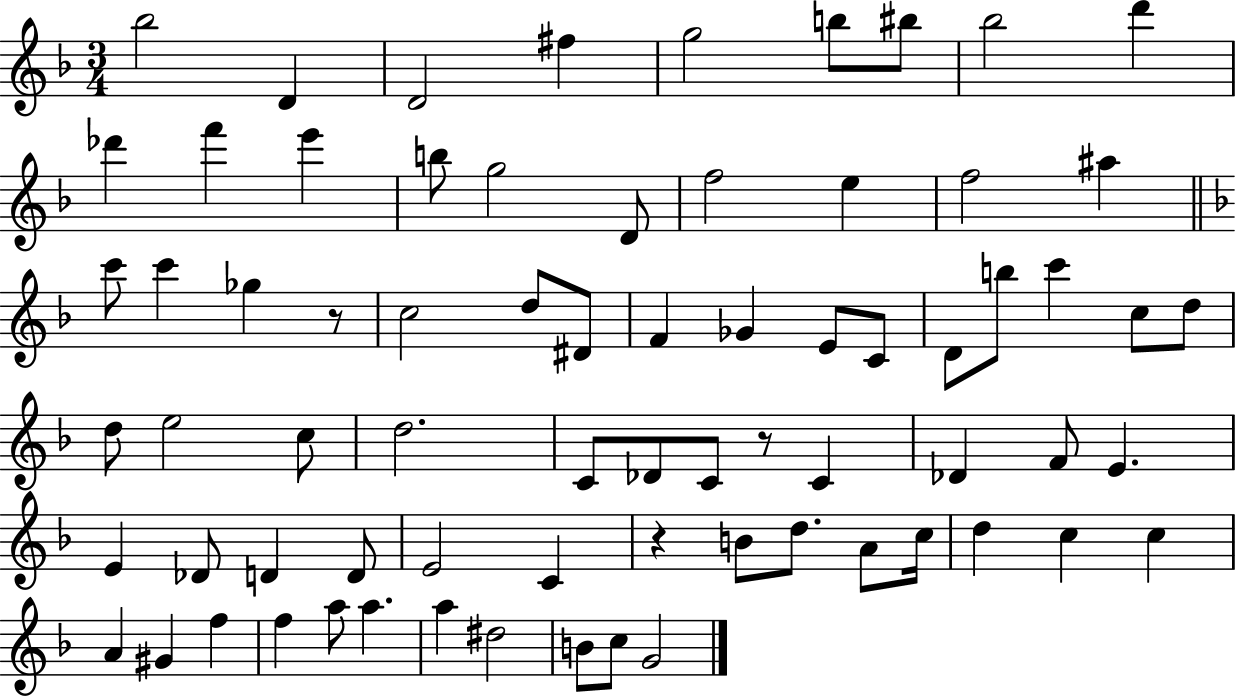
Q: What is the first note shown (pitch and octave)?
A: Bb5